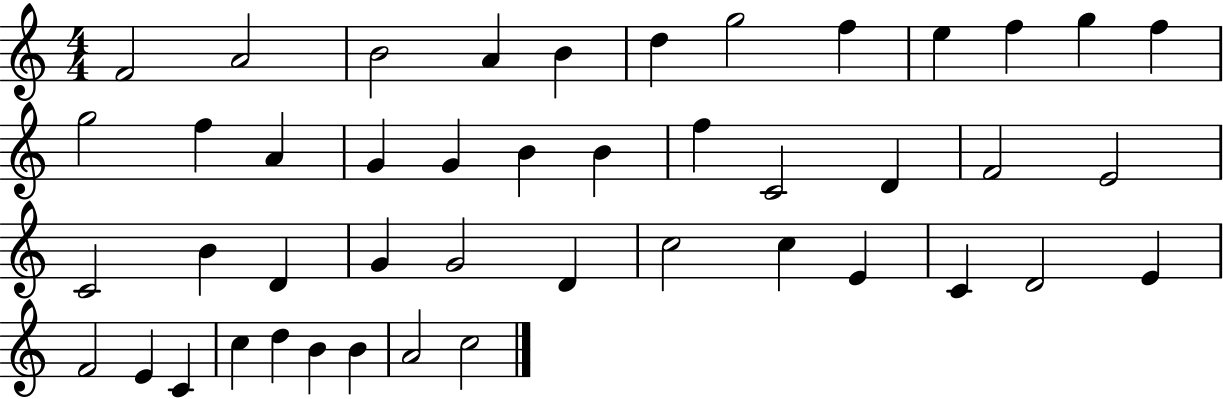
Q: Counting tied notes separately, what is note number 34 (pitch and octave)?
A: C4